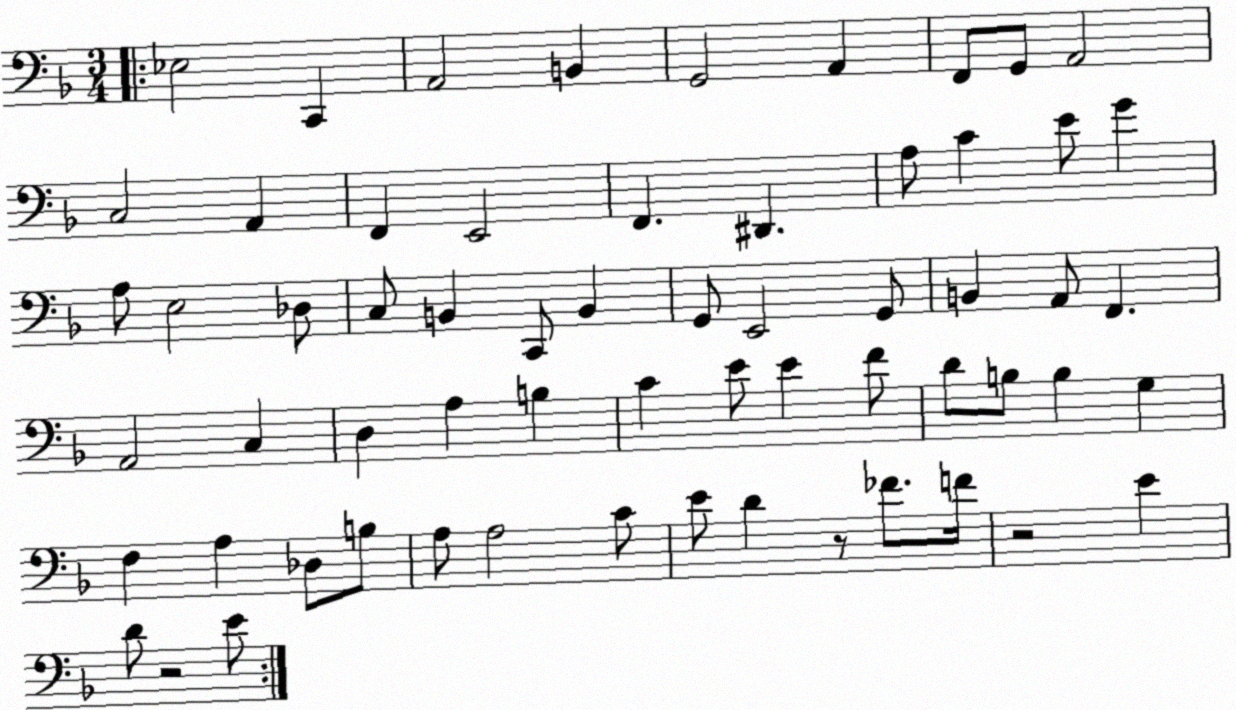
X:1
T:
M:3/4
L:1/8
K:F clef=bass
|: _E,4 C,,2 | A,,4 =B,,2 | G,,4 A,,2 | F,, G,, A,,4 |
C,4 A,,2 | F,,2 E,,4 | F,,3 ^D,,3 | A, C2 E G2 |
A, E,4 _D, | C, =B,,2 C,, =B,,2 | G,, E,,4 G,, | =B,,2 A,, F,,3 |
A,,4 C,2 | D,2 A,2 =B,2 | C2 E E2 F | D =B, =B,2 G,2 |
F,2 A,2 _D, =B, | A, A,4 C | E D2 z _F3/2 =F/2 | z4 E2 |
D z4 E :|